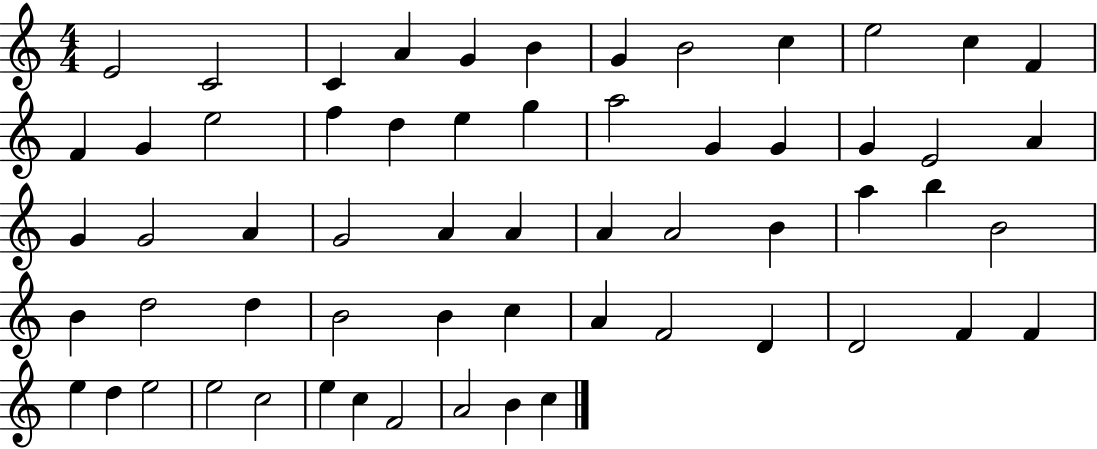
E4/h C4/h C4/q A4/q G4/q B4/q G4/q B4/h C5/q E5/h C5/q F4/q F4/q G4/q E5/h F5/q D5/q E5/q G5/q A5/h G4/q G4/q G4/q E4/h A4/q G4/q G4/h A4/q G4/h A4/q A4/q A4/q A4/h B4/q A5/q B5/q B4/h B4/q D5/h D5/q B4/h B4/q C5/q A4/q F4/h D4/q D4/h F4/q F4/q E5/q D5/q E5/h E5/h C5/h E5/q C5/q F4/h A4/h B4/q C5/q